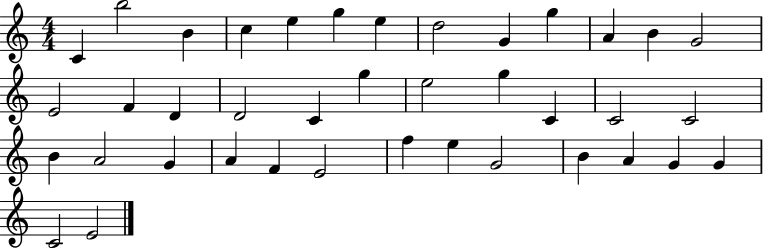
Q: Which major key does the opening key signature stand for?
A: C major